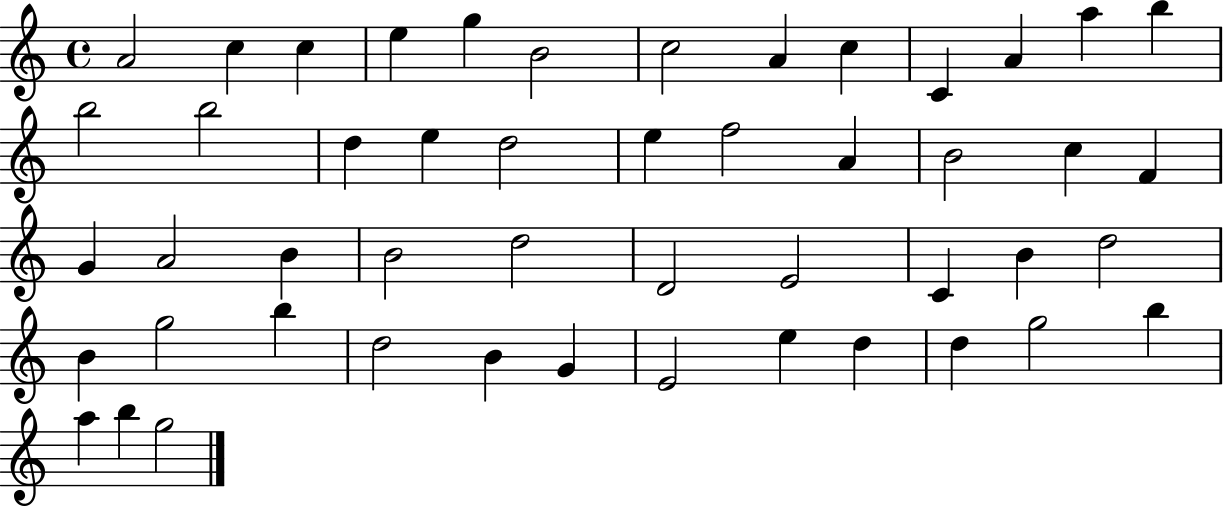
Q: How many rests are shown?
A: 0